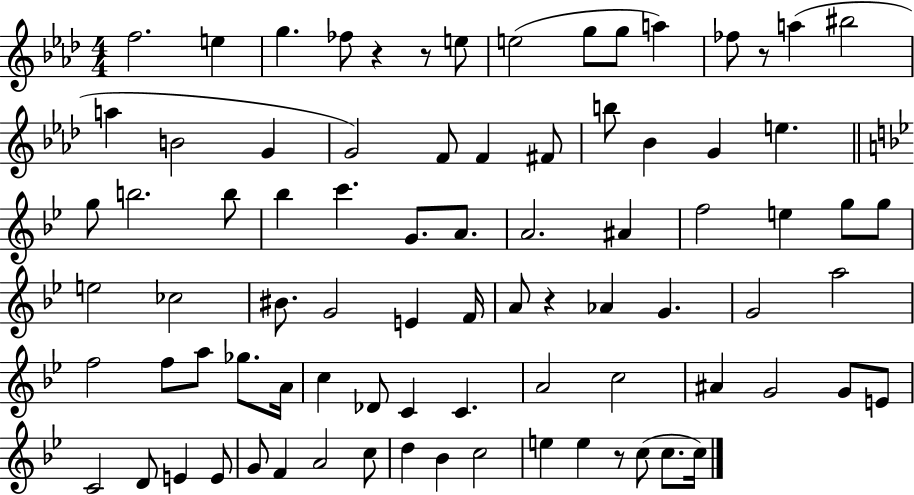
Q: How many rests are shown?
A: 5